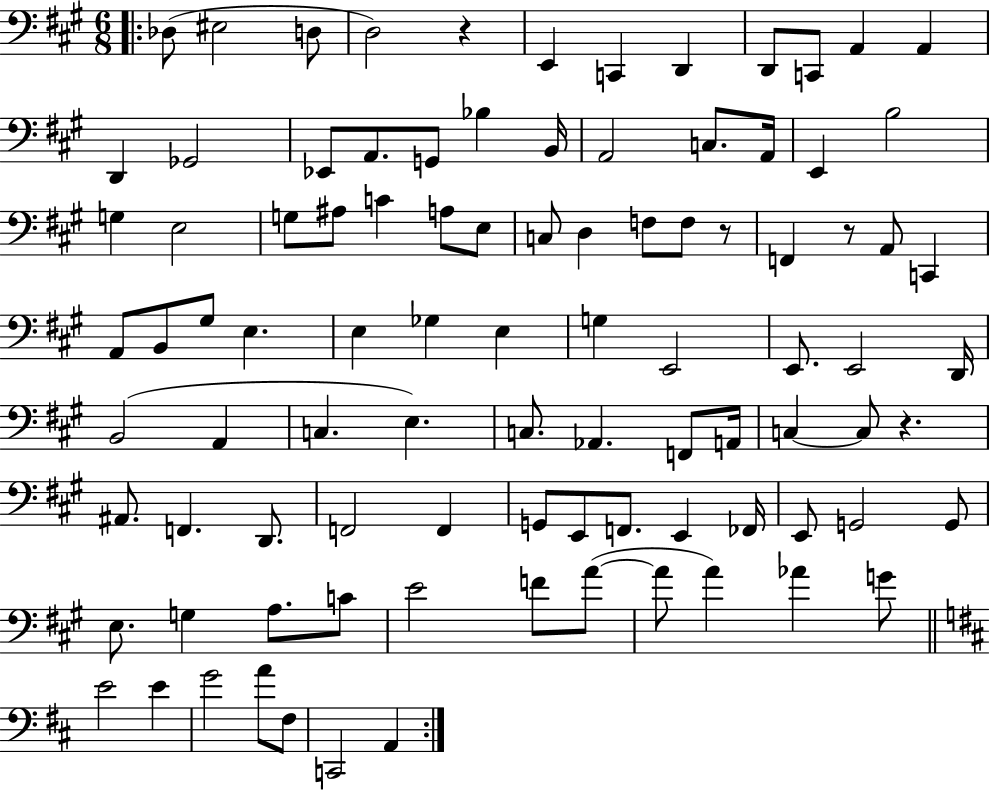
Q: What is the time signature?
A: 6/8